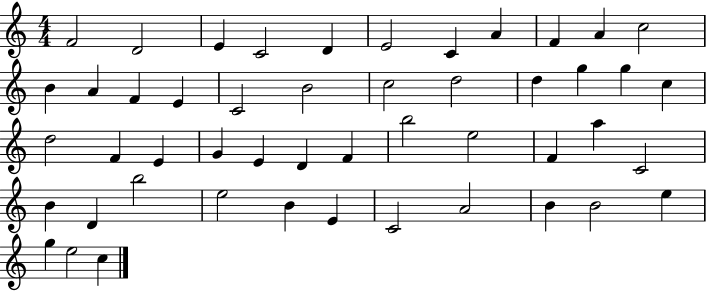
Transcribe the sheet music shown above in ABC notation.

X:1
T:
M:4/4
L:1/8
K:C
F4 D4 | E2 C4 D2 | E4 C2 A2 | F2 A2 c4 |
B2 A2 F2 E2 | C4 B4 | c4 d4 | d2 g2 g2 c2 |
d4 F2 E2 | G2 E2 D2 F2 | b4 e4 | F2 a2 C4 |
B2 D2 b4 | e4 B2 E2 | C4 A4 | B2 B4 e2 |
g2 e4 c2 |]